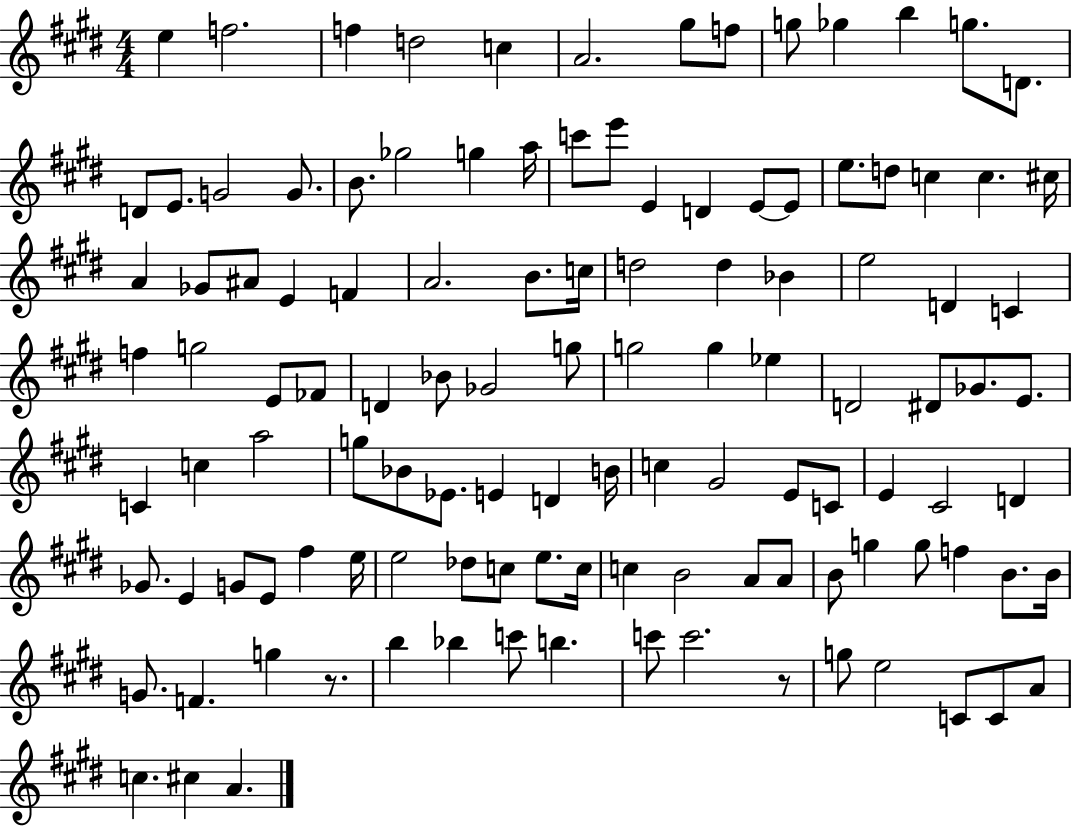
X:1
T:
M:4/4
L:1/8
K:E
e2 =f6 | =f2 =d4 =c2 | A6 g =f | =g _g2 b2 =g3/2 =D3/2 |
=D E3/2 =G4 =G3/2 | B3/2 _g4 =g2 a/2 | =c' e' E2 =D2 E- E | e3/2 =d =c2 =c3 ^c/2 |
A2 _G ^A E2 =F2 | A6 B3/2 =c/2 | =d4 =d2 _B2 | e4 =D2 =C2 |
=f2 =g4 E _F | =D2 _B _G4 =g | =g4 =g2 _e2 | =D4 ^D _G3/2 E3/2 |
=C2 =c2 a4 | =g _B _E3/2 =E2 =D2 =B/2 | =c2 G4 E =C | E2 C4 =D2 |
_G3/2 E2 =G E f2 e/2 | e4 _d =c e3/2 =c/2 | =c2 B4 A A | B =g2 =g =f2 B3/2 B/2 |
=G3/2 =F3 =g2 z3/2 | b2 _b2 =c' =b3 | =c' =c'6 z | =g e4 =C =C A |
=c3 ^c2 A3 |]